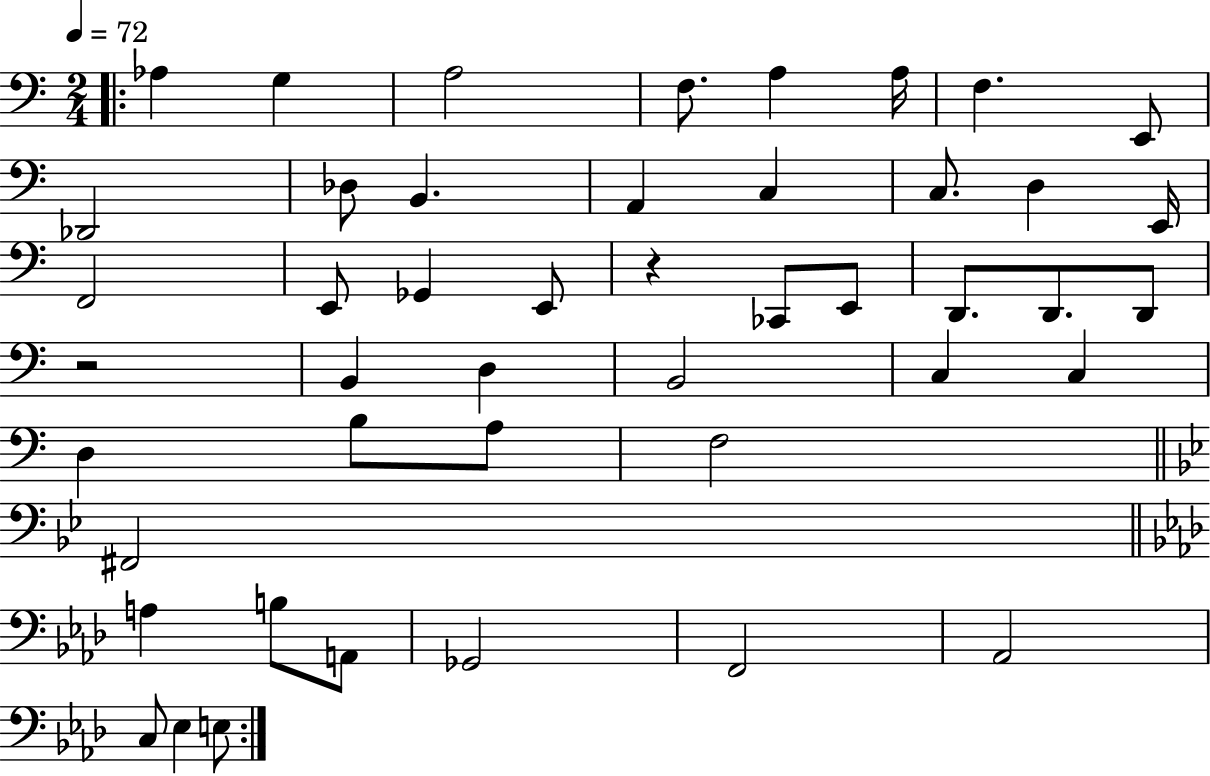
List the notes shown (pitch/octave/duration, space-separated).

Ab3/q G3/q A3/h F3/e. A3/q A3/s F3/q. E2/e Db2/h Db3/e B2/q. A2/q C3/q C3/e. D3/q E2/s F2/h E2/e Gb2/q E2/e R/q Cb2/e E2/e D2/e. D2/e. D2/e R/h B2/q D3/q B2/h C3/q C3/q D3/q B3/e A3/e F3/h F#2/h A3/q B3/e A2/e Gb2/h F2/h Ab2/h C3/e Eb3/q E3/e